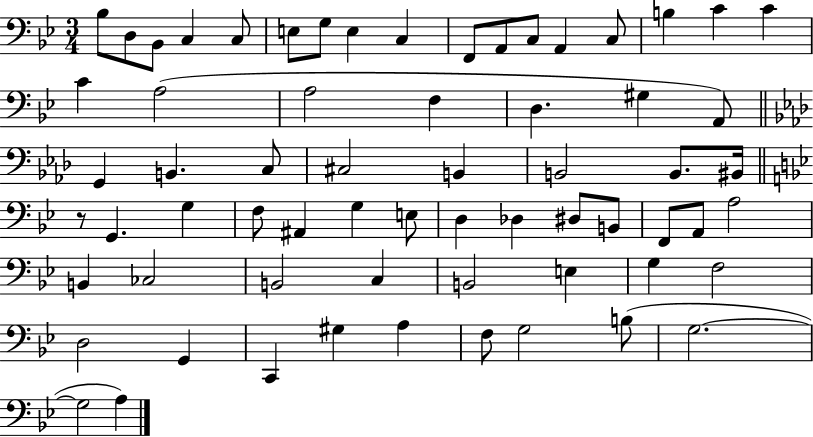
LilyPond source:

{
  \clef bass
  \numericTimeSignature
  \time 3/4
  \key bes \major
  bes8 d8 bes,8 c4 c8 | e8 g8 e4 c4 | f,8 a,8 c8 a,4 c8 | b4 c'4 c'4 | \break c'4 a2( | a2 f4 | d4. gis4 a,8) | \bar "||" \break \key f \minor g,4 b,4. c8 | cis2 b,4 | b,2 b,8. bis,16 | \bar "||" \break \key bes \major r8 g,4. g4 | f8 ais,4 g4 e8 | d4 des4 dis8 b,8 | f,8 a,8 a2 | \break b,4 ces2 | b,2 c4 | b,2 e4 | g4 f2 | \break d2 g,4 | c,4 gis4 a4 | f8 g2 b8( | g2.~ | \break g2 a4) | \bar "|."
}